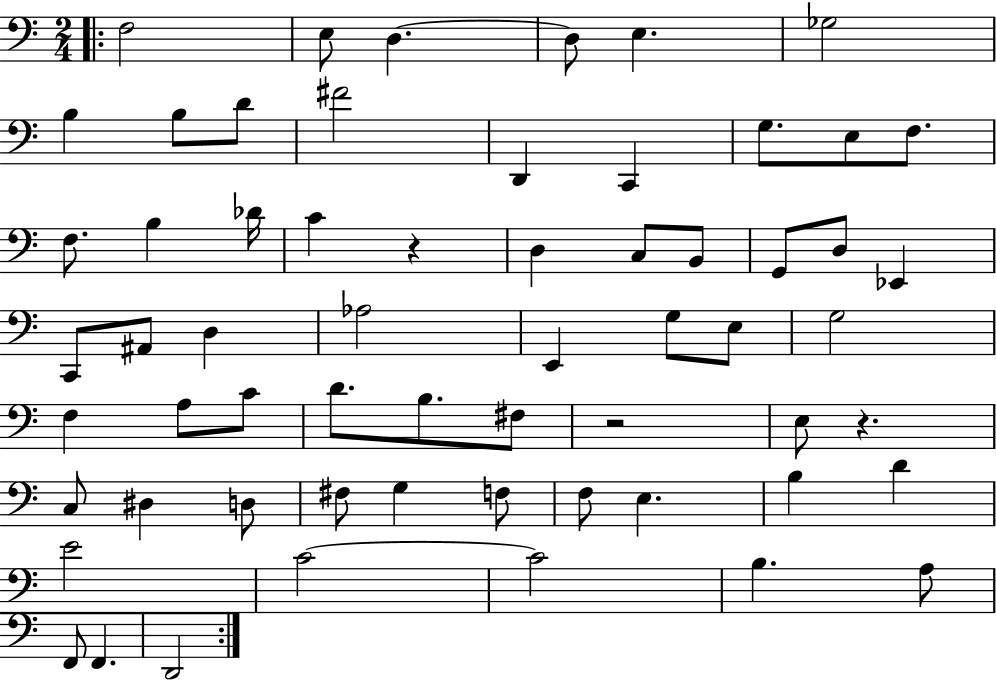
X:1
T:
M:2/4
L:1/8
K:C clef=bass
|: F,4 | E, D,3- | D, E,3 | _G,4 |
B,2 B, D | ^F4 | D,,2 C,,2 | G,3/2 E, F,3/2 |
F,3/2 B,2 _D/2 | C2 z2 | D,2 C, B,, | G,, D, _E,,2 |
C,, ^A,, D,2 | _A,4 | E,,2 G, E, | G,4 |
F,2 A, C | D3/2 B,3/2 ^F, | z4 | E, z3 |
C, ^D,2 =D, | ^F, G,2 =F, | F, E,3 | B,2 D2 |
E4 | C4- | C4 | B,3 A, |
F,, F,,3 | D,,4 :|